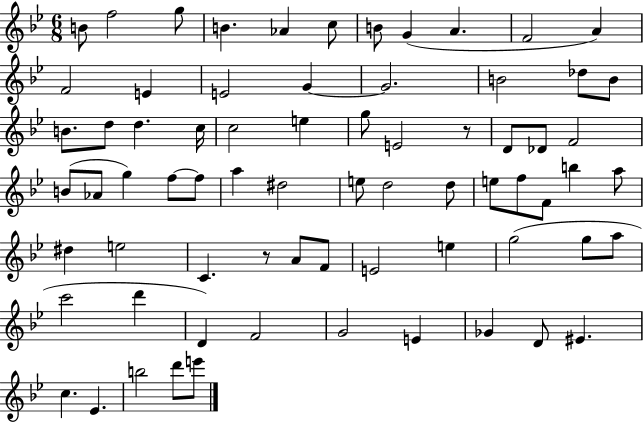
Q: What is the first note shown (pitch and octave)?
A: B4